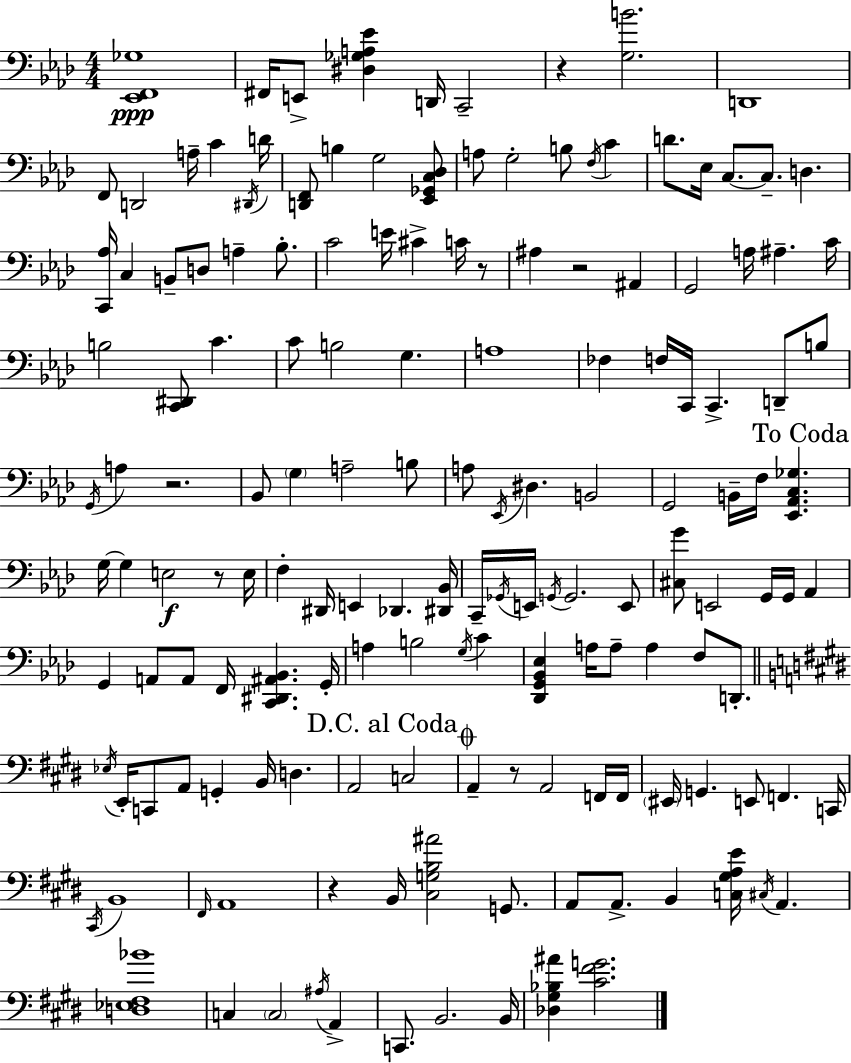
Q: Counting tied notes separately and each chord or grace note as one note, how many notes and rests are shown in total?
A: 155